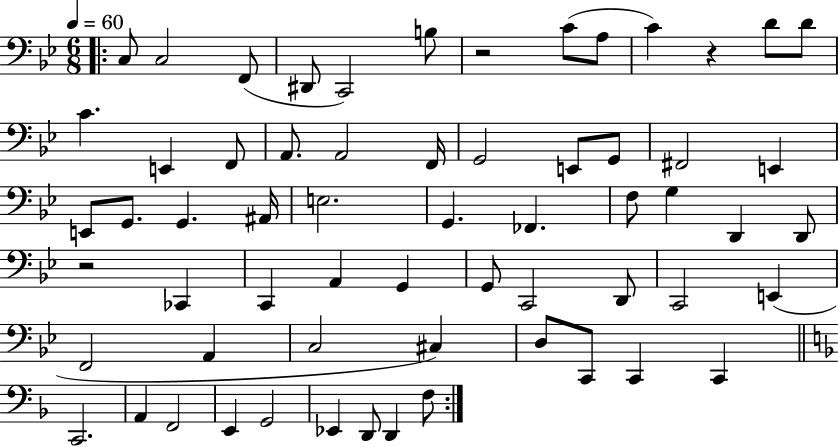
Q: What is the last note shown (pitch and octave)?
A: F3